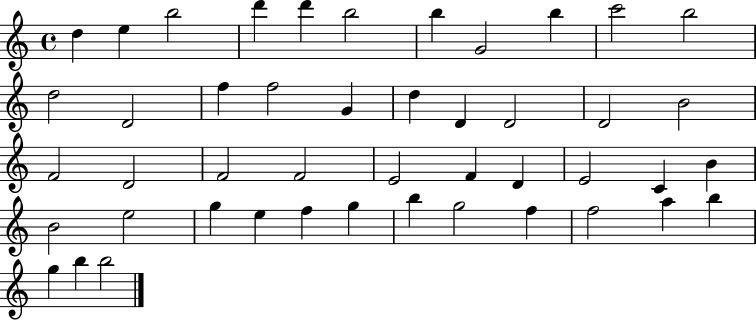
D5/q E5/q B5/h D6/q D6/q B5/h B5/q G4/h B5/q C6/h B5/h D5/h D4/h F5/q F5/h G4/q D5/q D4/q D4/h D4/h B4/h F4/h D4/h F4/h F4/h E4/h F4/q D4/q E4/h C4/q B4/q B4/h E5/h G5/q E5/q F5/q G5/q B5/q G5/h F5/q F5/h A5/q B5/q G5/q B5/q B5/h